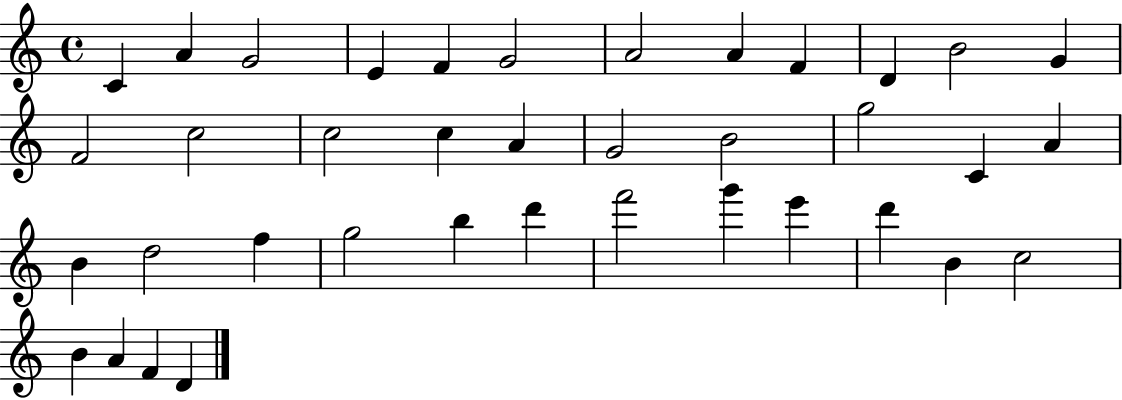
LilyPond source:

{
  \clef treble
  \time 4/4
  \defaultTimeSignature
  \key c \major
  c'4 a'4 g'2 | e'4 f'4 g'2 | a'2 a'4 f'4 | d'4 b'2 g'4 | \break f'2 c''2 | c''2 c''4 a'4 | g'2 b'2 | g''2 c'4 a'4 | \break b'4 d''2 f''4 | g''2 b''4 d'''4 | f'''2 g'''4 e'''4 | d'''4 b'4 c''2 | \break b'4 a'4 f'4 d'4 | \bar "|."
}